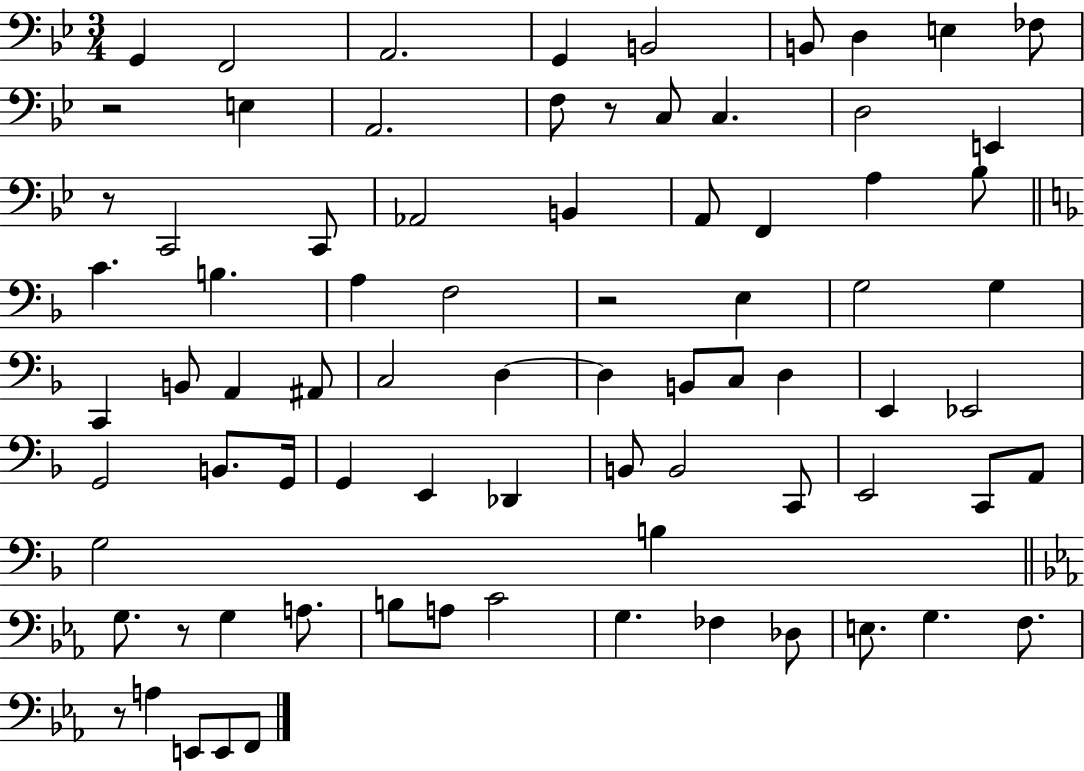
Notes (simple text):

G2/q F2/h A2/h. G2/q B2/h B2/e D3/q E3/q Fb3/e R/h E3/q A2/h. F3/e R/e C3/e C3/q. D3/h E2/q R/e C2/h C2/e Ab2/h B2/q A2/e F2/q A3/q Bb3/e C4/q. B3/q. A3/q F3/h R/h E3/q G3/h G3/q C2/q B2/e A2/q A#2/e C3/h D3/q D3/q B2/e C3/e D3/q E2/q Eb2/h G2/h B2/e. G2/s G2/q E2/q Db2/q B2/e B2/h C2/e E2/h C2/e A2/e G3/h B3/q G3/e. R/e G3/q A3/e. B3/e A3/e C4/h G3/q. Fb3/q Db3/e E3/e. G3/q. F3/e. R/e A3/q E2/e E2/e F2/e